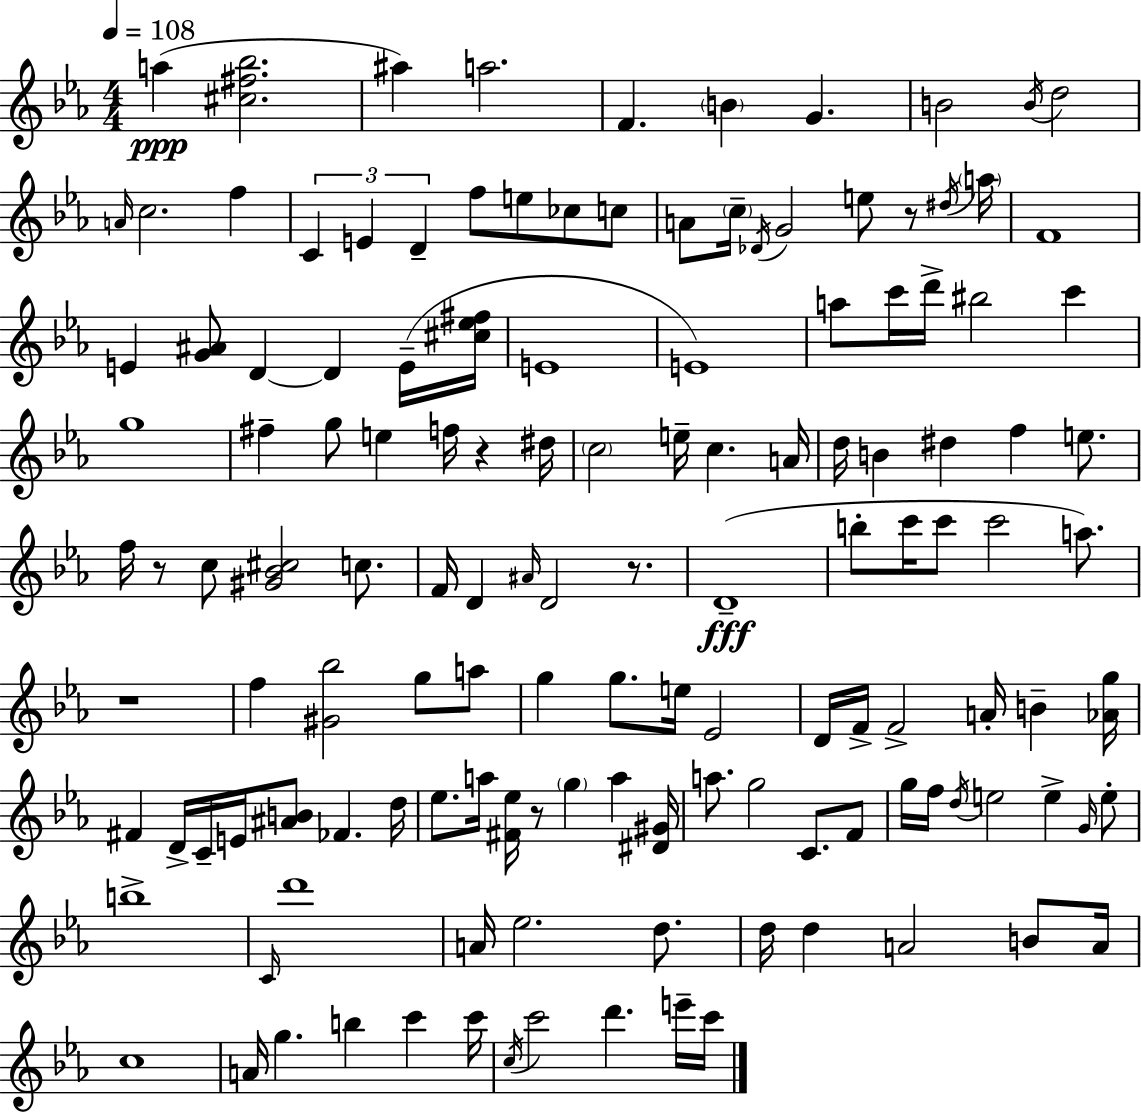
{
  \clef treble
  \numericTimeSignature
  \time 4/4
  \key c \minor
  \tempo 4 = 108
  a''4(\ppp <cis'' fis'' bes''>2. | ais''4) a''2. | f'4. \parenthesize b'4 g'4. | b'2 \acciaccatura { b'16 } d''2 | \break \grace { a'16 } c''2. f''4 | \tuplet 3/2 { c'4 e'4 d'4-- } f''8 e''8 ces''8 c''8 | a'8 \parenthesize c''16-- \acciaccatura { des'16 } g'2 e''8 r8 \acciaccatura { dis''16 } \parenthesize a''16 | f'1 | \break e'4 <g' ais'>8 d'4~ d'4 e'16--( <cis'' ees'' fis''>16 | e'1 | e'1) | a''8 c'''16 d'''16-> bis''2 c'''4 | \break g''1 | fis''4-- g''8 e''4 f''16 r4 dis''16 | \parenthesize c''2 e''16-- c''4. a'16 | d''16 b'4 dis''4 f''4 e''8. | \break f''16 r8 c''8 <gis' bes' cis''>2 c''8. | f'16 d'4 \grace { ais'16 } d'2 r8. | d'1--(\fff | b''8-. c'''16 c'''8 c'''2 a''8.) | \break r1 | f''4 <gis' bes''>2 g''8 a''8 | g''4 g''8. e''16 ees'2 | d'16 f'16-> f'2-> a'16-. b'4-- <aes' g''>16 | \break fis'4 d'16-> c'16-- e'16 <ais' b'>8 fes'4. d''16 | ees''8. a''16 <fis' ees''>16 r8 \parenthesize g''4 a''4 <dis' gis'>16 | a''8. g''2 c'8. f'8 | g''16 f''16 \acciaccatura { d''16 } e''2 e''4-> \grace { g'16 } e''8-. | \break b''1-> | \grace { c'16 } d'''1 | a'16 ees''2. d''8. | d''16 d''4 a'2 b'8 a'16 | \break c''1 | a'16 g''4. b''4 c'''4 c'''16 | \acciaccatura { c''16 } c'''2 d'''4. e'''16-- c'''16 | \bar "|."
}